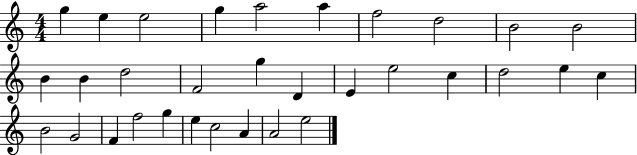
{
  \clef treble
  \numericTimeSignature
  \time 4/4
  \key c \major
  g''4 e''4 e''2 | g''4 a''2 a''4 | f''2 d''2 | b'2 b'2 | \break b'4 b'4 d''2 | f'2 g''4 d'4 | e'4 e''2 c''4 | d''2 e''4 c''4 | \break b'2 g'2 | f'4 f''2 g''4 | e''4 c''2 a'4 | a'2 e''2 | \break \bar "|."
}